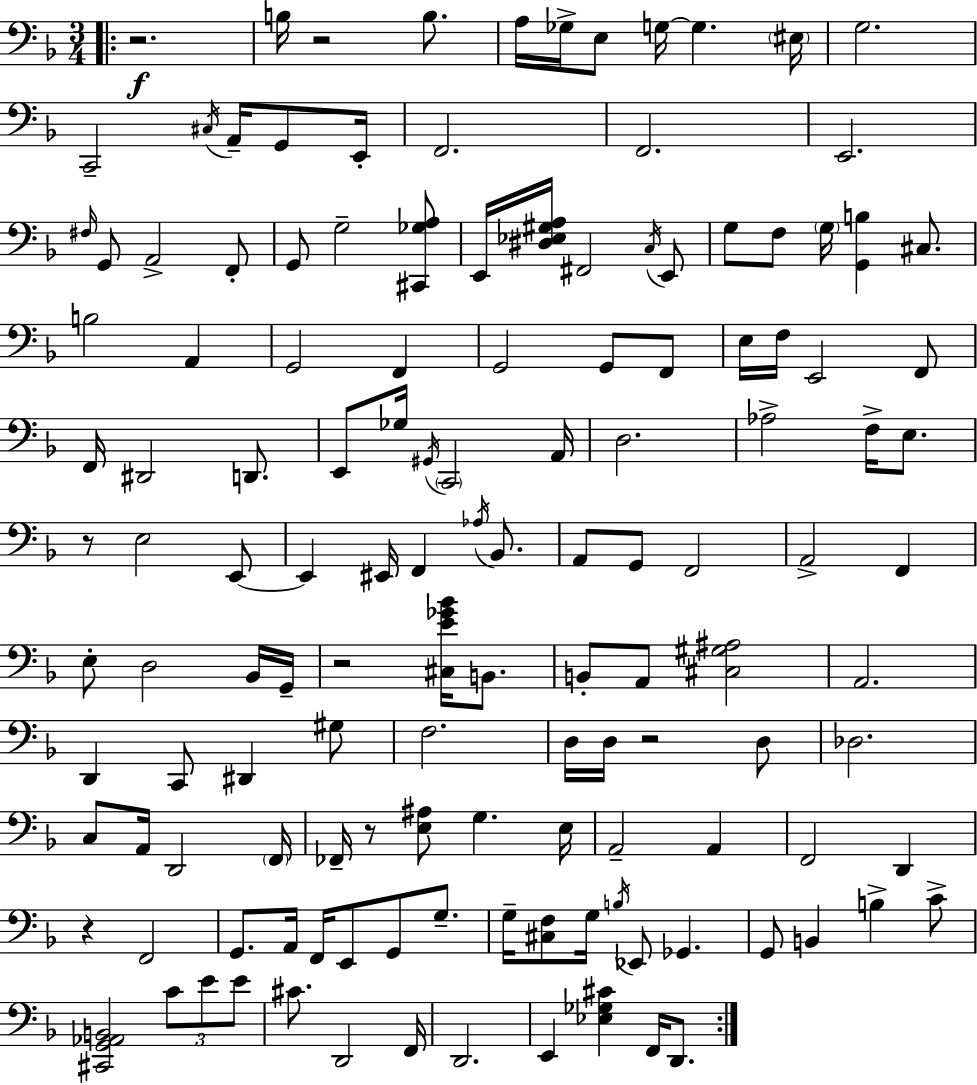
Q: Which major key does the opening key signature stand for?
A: F major